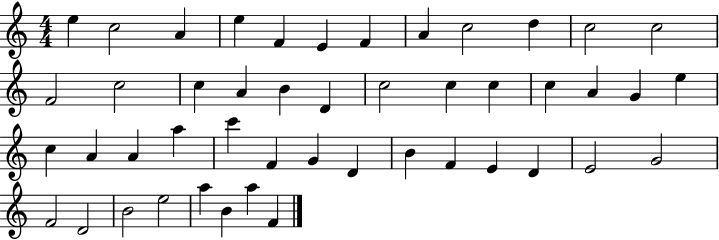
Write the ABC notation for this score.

X:1
T:
M:4/4
L:1/8
K:C
e2 c4 A2 | e2 F2 E2 F2 | A2 c4 d2 | c4 c4 |
F4 c4 | c2 A2 B2 D2 | c4 c2 c2 | c2 A2 G2 e2 |
c2 A2 A2 a2 | c'2 F2 G2 D2 | B2 F2 E2 D2 | E4 G4 |
F4 D4 | B4 e4 | a2 B2 a2 F2 |]